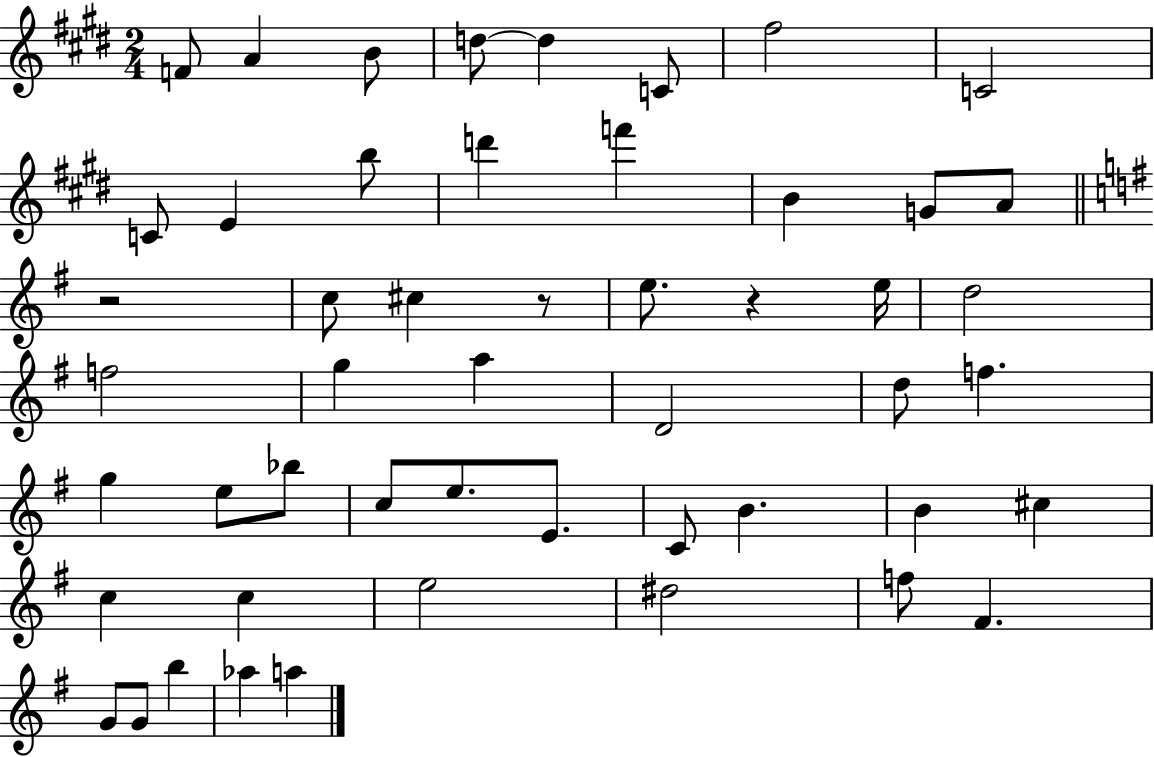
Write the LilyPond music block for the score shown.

{
  \clef treble
  \numericTimeSignature
  \time 2/4
  \key e \major
  f'8 a'4 b'8 | d''8~ d''4 c'8 | fis''2 | c'2 | \break c'8 e'4 b''8 | d'''4 f'''4 | b'4 g'8 a'8 | \bar "||" \break \key g \major r2 | c''8 cis''4 r8 | e''8. r4 e''16 | d''2 | \break f''2 | g''4 a''4 | d'2 | d''8 f''4. | \break g''4 e''8 bes''8 | c''8 e''8. e'8. | c'8 b'4. | b'4 cis''4 | \break c''4 c''4 | e''2 | dis''2 | f''8 fis'4. | \break g'8 g'8 b''4 | aes''4 a''4 | \bar "|."
}